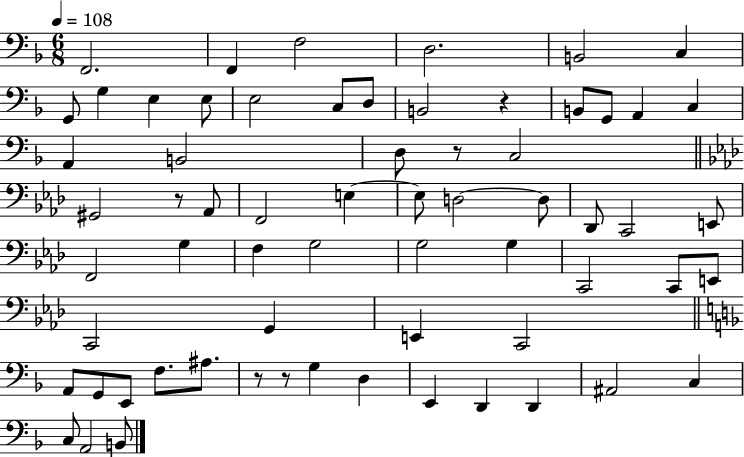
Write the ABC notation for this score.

X:1
T:
M:6/8
L:1/8
Q:1/4=108
K:F clef=bass
F,,6 | F,,2 F,4 | D,6 | =B,,4 C,2 |
G,, G,2 E,2 E, | E,4 C, D, | =B,,4 z2 | =B,, G,, A,,2 C,2 |
A,,2 =B,,4 | D, z C,4 ||
K:Ab clef=bass
^G,,4 z A,, | F,,4 =E,2- | =E, =D,4- =D, | D,, C,,4 =E,, |
F,,4 G,2 | F,2 G,4 | G,4 G,2 | C,,4 C,, =E,, |
C,,4 G,,2 | =E,,2 C,,4 ||
K:F clef=bass
A,, G,, E,, F,3/2 ^A,3/2 | z z G,2 D,2 | E,,2 D,,2 D,,2 | ^A,,4 C,2 |
C, A,,4 =B,, |]